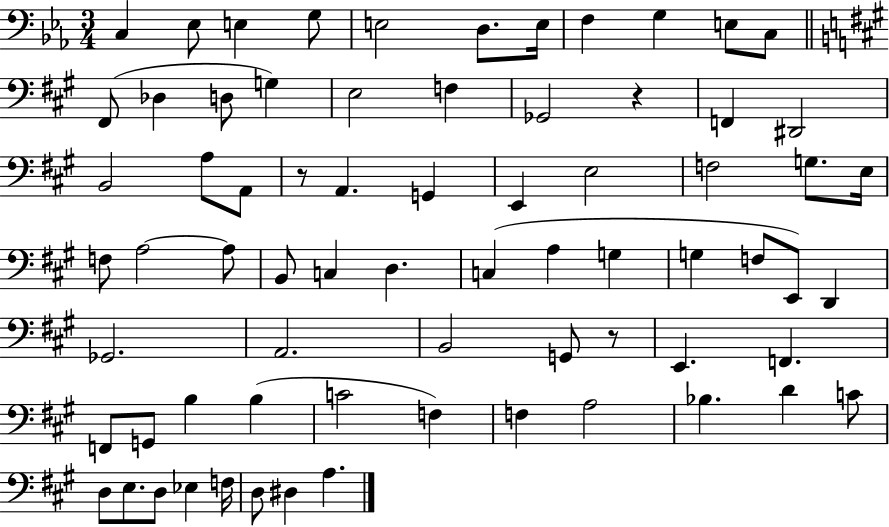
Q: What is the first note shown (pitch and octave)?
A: C3